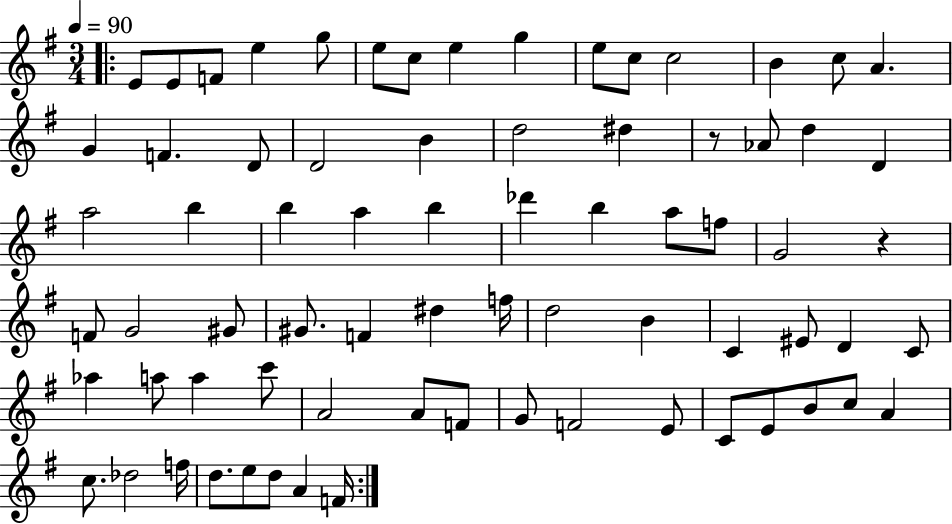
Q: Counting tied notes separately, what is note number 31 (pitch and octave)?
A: Db6